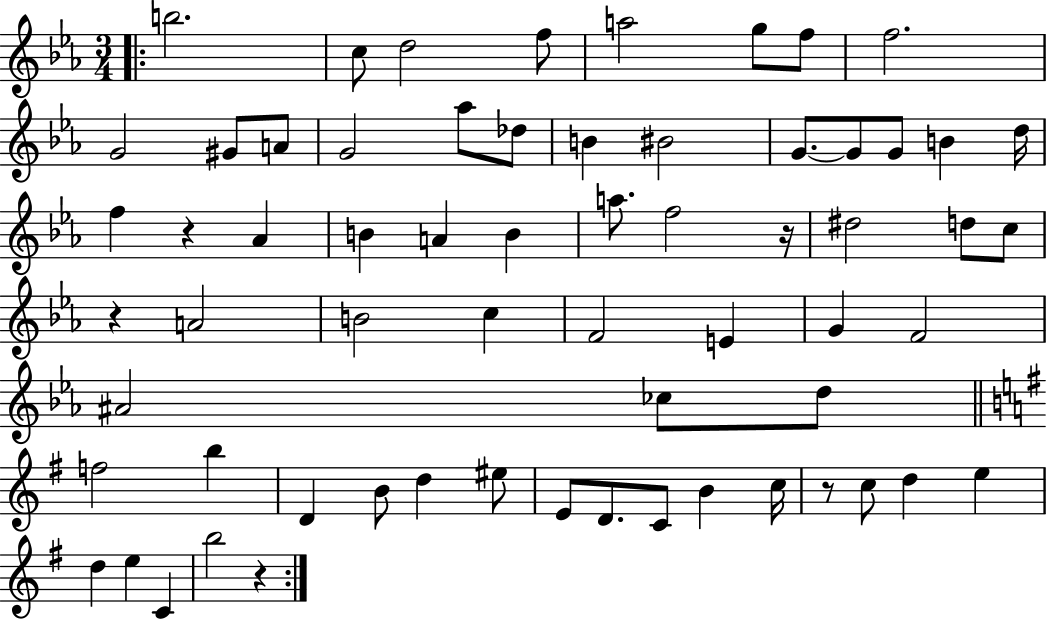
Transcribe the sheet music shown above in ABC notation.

X:1
T:
M:3/4
L:1/8
K:Eb
|: =b6 | c d4 f | =a4 g f | f6 |
G4 ^G =A | G4 a _d | =B2 ^B4 | G3/2- G G =B2 d/2 |
f2 z2 A2 | =B2 =A2 =B2 | =a3/2 f4 z/2 | ^d4 =d c |
z2 =A4 | =B4 c2 | F4 =E2 | G2 F4 |
^A4 _c d ||
K:G
=f4 b2 | D2 B d2 ^e | E D3/2 C B2 c/2 | z c d2 e2 |
d2 e2 C2 | b4 z2 :|